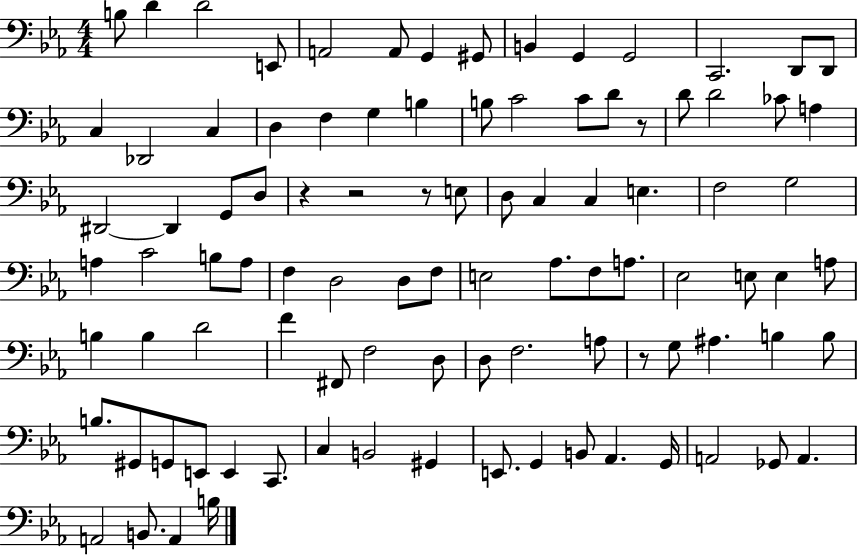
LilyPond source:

{
  \clef bass
  \numericTimeSignature
  \time 4/4
  \key ees \major
  b8 d'4 d'2 e,8 | a,2 a,8 g,4 gis,8 | b,4 g,4 g,2 | c,2. d,8 d,8 | \break c4 des,2 c4 | d4 f4 g4 b4 | b8 c'2 c'8 d'8 r8 | d'8 d'2 ces'8 a4 | \break dis,2~ dis,4 g,8 d8 | r4 r2 r8 e8 | d8 c4 c4 e4. | f2 g2 | \break a4 c'2 b8 a8 | f4 d2 d8 f8 | e2 aes8. f8 a8. | ees2 e8 e4 a8 | \break b4 b4 d'2 | f'4 fis,8 f2 d8 | d8 f2. a8 | r8 g8 ais4. b4 b8 | \break b8. gis,8 g,8 e,8 e,4 c,8. | c4 b,2 gis,4 | e,8. g,4 b,8 aes,4. g,16 | a,2 ges,8 a,4. | \break a,2 b,8. a,4 b16 | \bar "|."
}